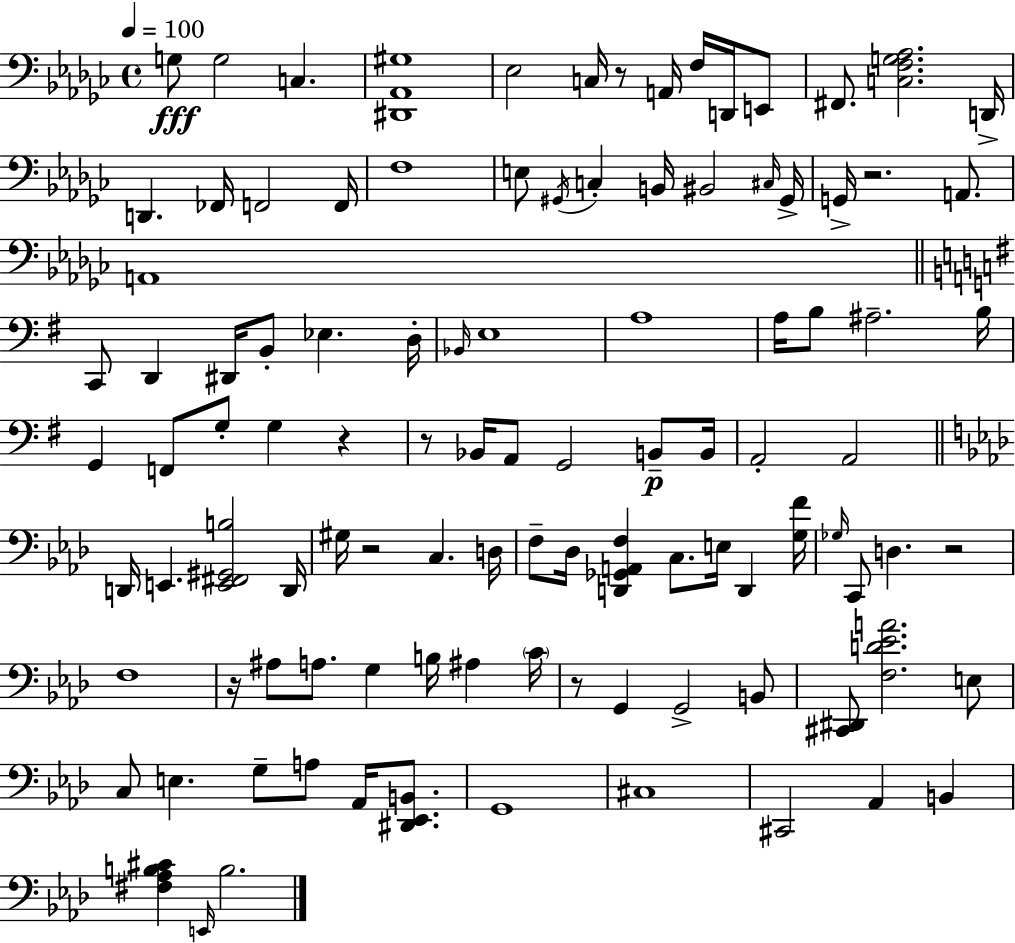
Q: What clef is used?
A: bass